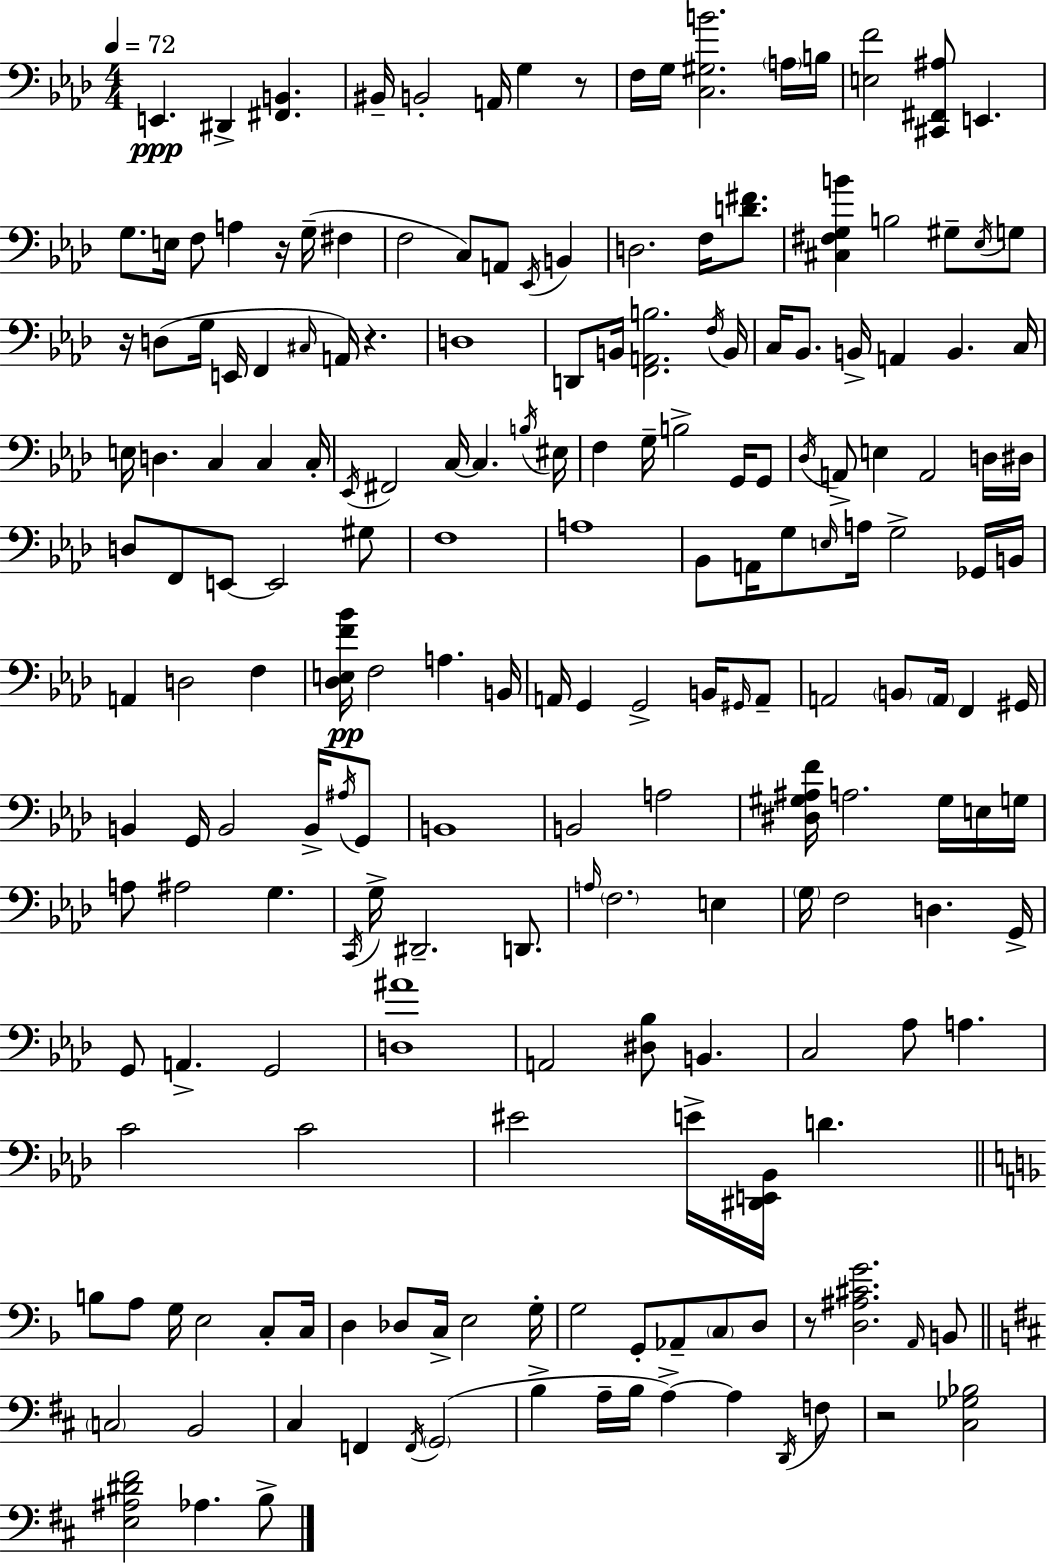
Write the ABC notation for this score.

X:1
T:
M:4/4
L:1/8
Q:1/4=72
K:Ab clef=bass
!ppp!=E,,3 !accent!^D,,2 [^F,,=B,,]3 | !tenuto!^B,,/2 .=B,,4 =A,,/2 G,2 z | F,/2 G,/2 [C,^G,=B]6 =A,/2 =B,/2 | [=E,F]4 [^C,,^F,,^A,] =E,,3 |
G,3/2 =E,/2 F, =A,2 z/2 (!tenuto!G,/2 ^F,2 | F,4 C,) =A,, {/E,,/2} =B,,2 | =D,6 F,/2 [=D^F]3/2 | [^C,^F,G,=B]2 =B,4 !tenuto!^G, {/E,/2} =G, |
z/2 (=D, G,/2 =E,,/2 F,,2 {^C,/2} =A,,/2) z3 | =D,8 | =D,, =B,,/2 [F,,=A,,=B,]6 {/F,/2} =B,,/2 | C,/2 B,,3/2 !accent!=B,,/2 =A,,2 =B,,3 C,/2 |
=E,/2 =D,3 C,2 C,2 .C,/2 | {/E,,/2} ^F,,4 C,/2- C,3 {/=B,/2} ^E,/2 | F,2 !tenuto!G,/2 !accent!=B,4 G,,/2 G,, | {/D,/2} !accent!=A,, =E,2 =A,,4 =D,/2 ^D,/2 |
=D, F,, =E,,- =E,,4 ^G, | F,8 | =A,8 | B,, =A,,/2 G, {=E,/2} =A,/2 !accent!G,4 _G,,/2 =B,,/2 |
=A,,2 =D,4 F,2 | !pp![D,=E,FB]/2 F,4 =A,3 =B,,/2 | =A,,/2 G,,2 !accent!G,,4 =B,,/2 {^G,,/2} !tenuto!=A,, | =A,,4 =B,, =A,,/2 F,,2 ^G,,/2 |
=B,,2 G,,/2 =B,,4 !accent!=B,,/2 {/^A,/2} G,, | =B,,8 | =B,,4 =A,4 | [^D,^G,^A,F]/2 =A,6 ^G,/2 =E,/2 =G,/2 |
=A, ^A,4 G,3 | {/C,,/2} !accent!G,/2 !tenuto!^D,,6 =D,,3/2 | {=A,/2} F,6 =E,2 | G,/2 F,4 =D,3 !accent!G,,/2 |
G,, !accent!=A,,3 G,,4 | [=D,^A]8 | =A,,4 [^D,B,] =B,,3 | C,4 A, =A,3 |
C4 C4 | ^E4 !accent!=E/2 [^D,,=E,,B,,]/2 =D3 ||
K:Dm clef=bass
=B, A, G,/2 E,4 .C, C,/2 | D,2 _D, !accent!C,/2 E,4 .G,/2 | G,4 .G,, !tenuto!_A,, C, D, | z [D,^A,^CG]6 {=A,,/2} =B,, ||
K:D clef=bass
=C,4 B,,4 | C,2 =F,,2 {/=F,,/2} (G,,4 | !accent!B,2 !tenuto!A,/2 B,/2 !accent!A,2-) A,2 {/D,,/2} =F, | z4 [C,_G,_B,]4 |
[E,^A,^DF]4 _A,3 !accent!B, |]